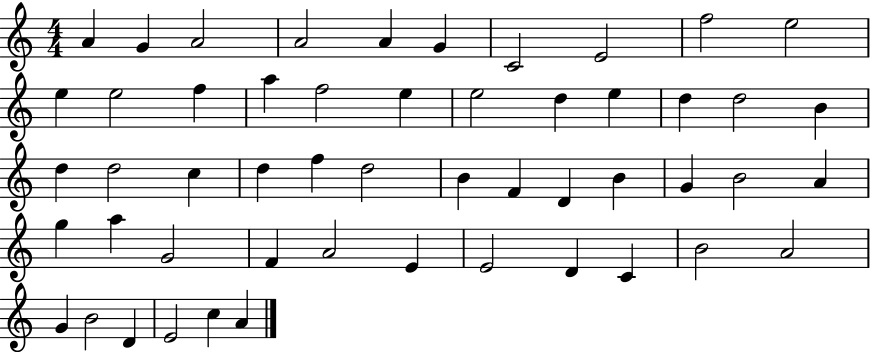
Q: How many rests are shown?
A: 0